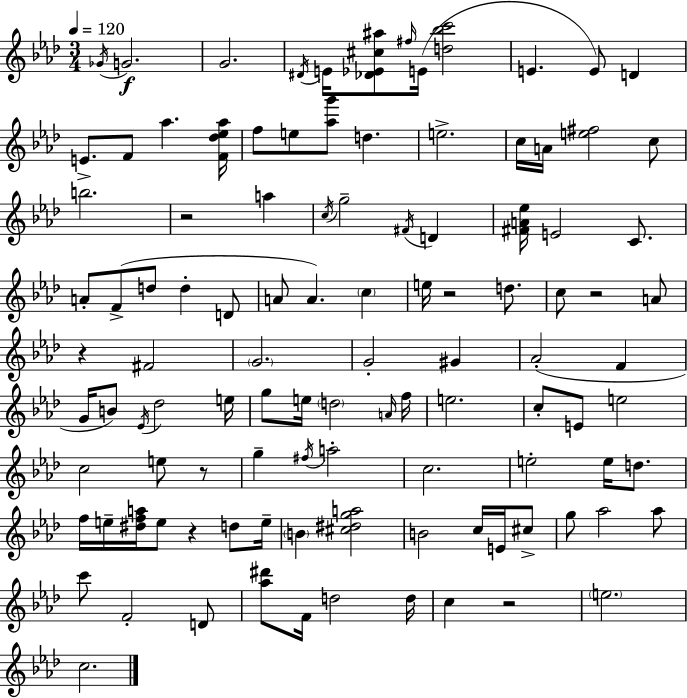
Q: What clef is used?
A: treble